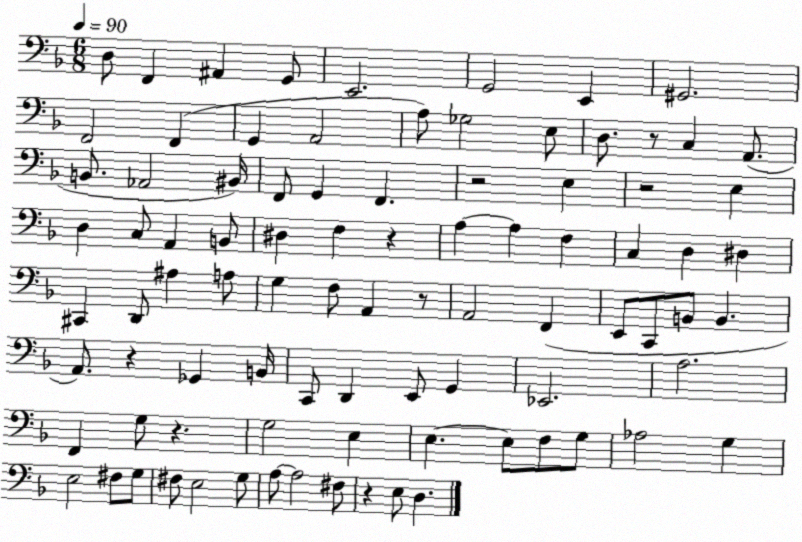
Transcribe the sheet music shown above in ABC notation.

X:1
T:
M:6/8
L:1/8
Q:1/4=90
K:F clef=bass
D, F,,2 ^A,,2 G,, | E,,6 | G,,4 E,,2 | ^G,,6 |
F,,4 (F,,2 | G,,2 A,,4 | A,) _G,4 E, | D,3/2 z C,2 (A,,3/2 |
=B,,3/2 _A,,4 ^B,,/2) | F,, G,,2 F,,3 | z4 E,2 | z4 E,2 |
D,2 C, A,,2 =B,, | ^D,2 F,2 z2 | A,2- A,2 F,2 | C,2 D,2 ^D,2 |
^C,,2 D,, ^A,2 =A, | G,2 F, A,,2 z | A,,4 (F,,2 | E,, C,, =B,, =B,,3 |
A,,3/2) z2 _G,,2 =B,,/2 | C,, D,,2 E,, G,,2 | _E,,6 | A,6 |
F,,2 G, z3 | G,4 E,2 | E,3- E, F, G, | _A,4 G,2 |
E,4 ^F, G, | ^F, E,4 G, | A,- A,4 ^F, | z2 E, D,3 |]